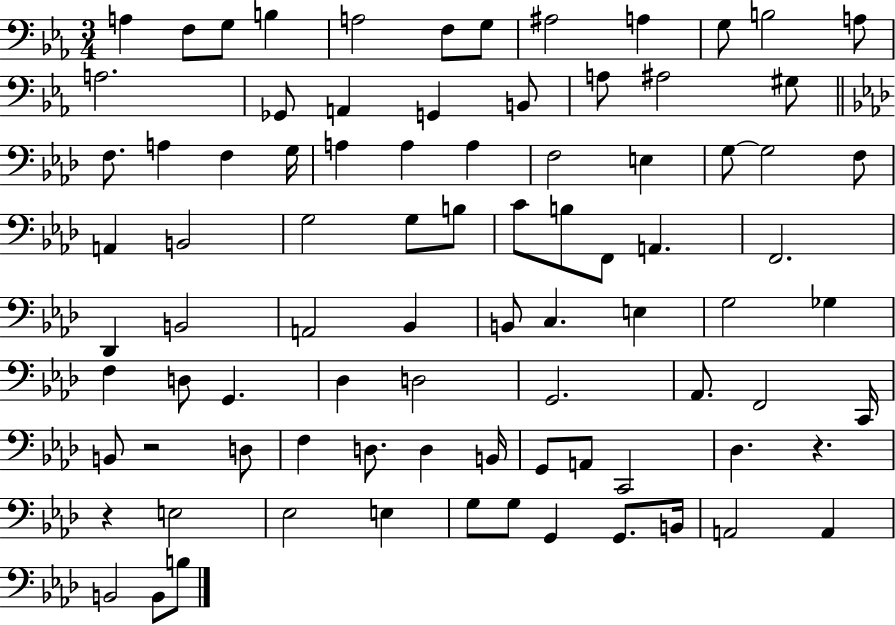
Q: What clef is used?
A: bass